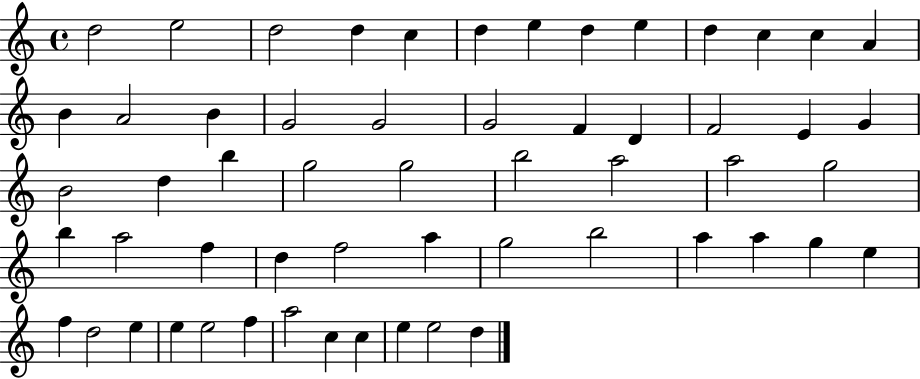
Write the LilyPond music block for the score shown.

{
  \clef treble
  \time 4/4
  \defaultTimeSignature
  \key c \major
  d''2 e''2 | d''2 d''4 c''4 | d''4 e''4 d''4 e''4 | d''4 c''4 c''4 a'4 | \break b'4 a'2 b'4 | g'2 g'2 | g'2 f'4 d'4 | f'2 e'4 g'4 | \break b'2 d''4 b''4 | g''2 g''2 | b''2 a''2 | a''2 g''2 | \break b''4 a''2 f''4 | d''4 f''2 a''4 | g''2 b''2 | a''4 a''4 g''4 e''4 | \break f''4 d''2 e''4 | e''4 e''2 f''4 | a''2 c''4 c''4 | e''4 e''2 d''4 | \break \bar "|."
}